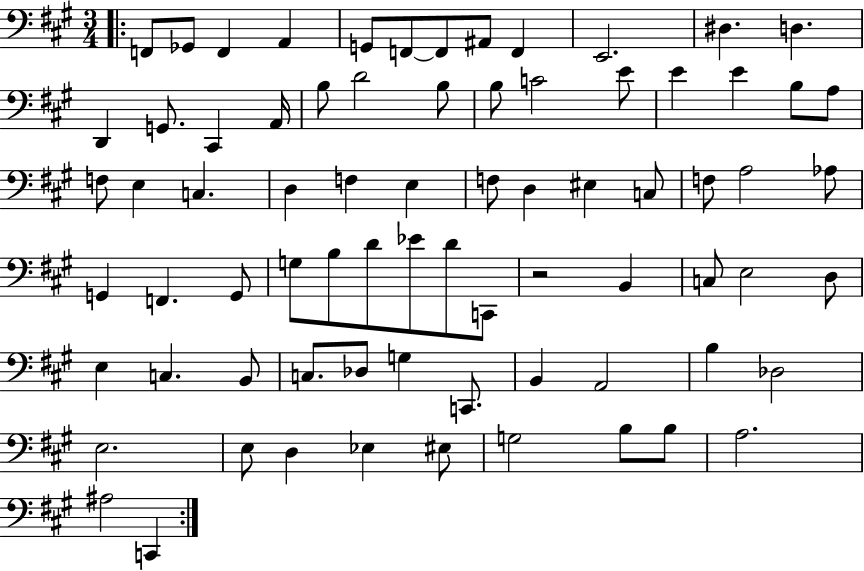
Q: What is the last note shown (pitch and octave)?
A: C2